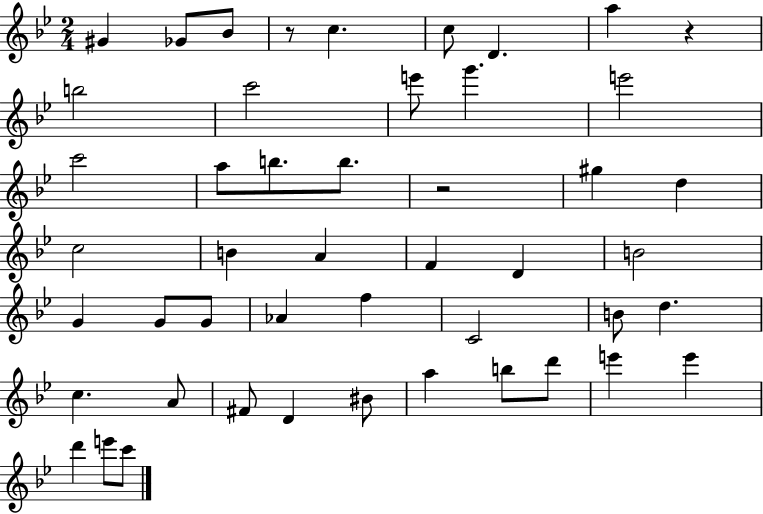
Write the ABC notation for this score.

X:1
T:
M:2/4
L:1/8
K:Bb
^G2 _G B | z c3 | c D3 | a2 z2 |
=b4 | c'4 | =e' g'3 | =e'4 |
c'4 | a =b3/2 =b3/2 | z4 | ^g2 d2 |
c4 | =B2 A2 | F2 D2 | =B4 |
G2 G G | _A2 f2 | C4 | =B d3 |
c3 A | ^F D2 ^B | a2 =b d' | =e'2 =e'2 |
d'2 =e' c' |]